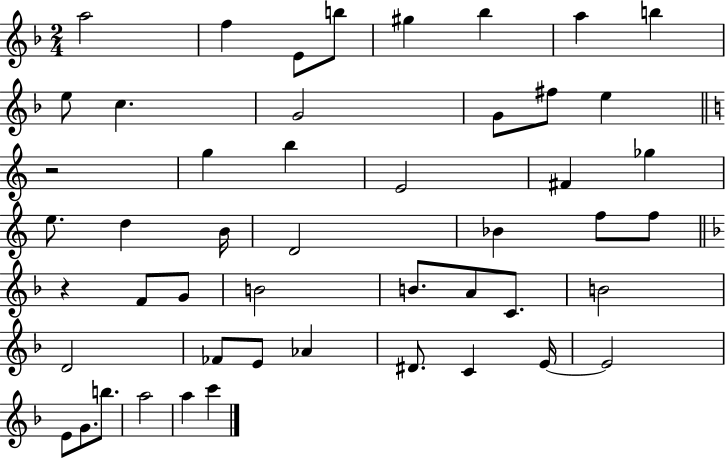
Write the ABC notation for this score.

X:1
T:
M:2/4
L:1/8
K:F
a4 | f2 E =b | ^g2 b2 | a2 =b2 |
e c3 | G4 | G ^f e2 ||
K:Am
z4 | g2 b2 | E4 | ^F2 _g2 |
e3/2 d2 B/2 | D4 | _B2 f f ||
K:Dm
z2 F G | =B4 | =B3/2 A C3/2 | =B4 |
D4 | _F E _A2 | ^D3/2 C2 E/2- | E4 |
E G3/2 =b3/2 | a4 | a2 c'2 |]